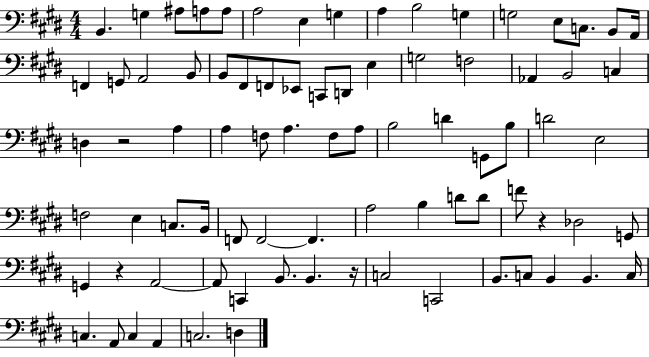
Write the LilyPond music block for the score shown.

{
  \clef bass
  \numericTimeSignature
  \time 4/4
  \key e \major
  b,4. g4 ais8 a8 a8 | a2 e4 g4 | a4 b2 g4 | g2 e8 c8. b,8 a,16 | \break f,4 g,8 a,2 b,8 | b,8 fis,8 f,8 ees,8 c,8 d,8 e4 | g2 f2 | aes,4 b,2 c4 | \break d4 r2 a4 | a4 f8 a4. f8 a8 | b2 d'4 g,8 b8 | d'2 e2 | \break f2 e4 c8. b,16 | f,8 f,2~ f,4. | a2 b4 d'8 d'8 | f'8 r4 des2 g,8 | \break g,4 r4 a,2~ | a,8 c,4 b,8. b,4. r16 | c2 c,2 | b,8. c8 b,4 b,4. c16 | \break c4. a,8 c4 a,4 | c2. d4 | \bar "|."
}